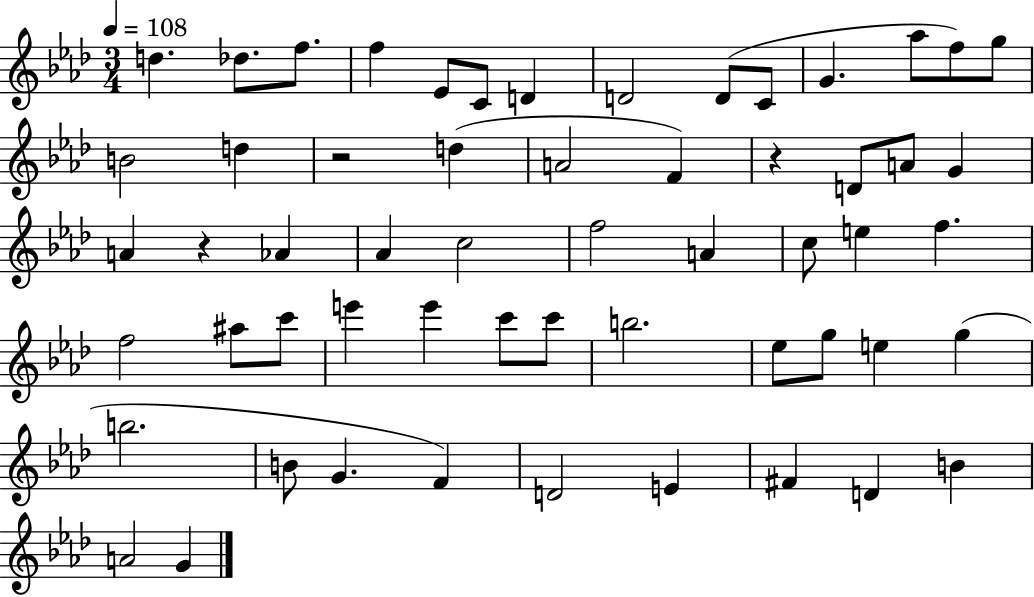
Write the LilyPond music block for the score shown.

{
  \clef treble
  \numericTimeSignature
  \time 3/4
  \key aes \major
  \tempo 4 = 108
  d''4. des''8. f''8. | f''4 ees'8 c'8 d'4 | d'2 d'8( c'8 | g'4. aes''8 f''8) g''8 | \break b'2 d''4 | r2 d''4( | a'2 f'4) | r4 d'8 a'8 g'4 | \break a'4 r4 aes'4 | aes'4 c''2 | f''2 a'4 | c''8 e''4 f''4. | \break f''2 ais''8 c'''8 | e'''4 e'''4 c'''8 c'''8 | b''2. | ees''8 g''8 e''4 g''4( | \break b''2. | b'8 g'4. f'4) | d'2 e'4 | fis'4 d'4 b'4 | \break a'2 g'4 | \bar "|."
}